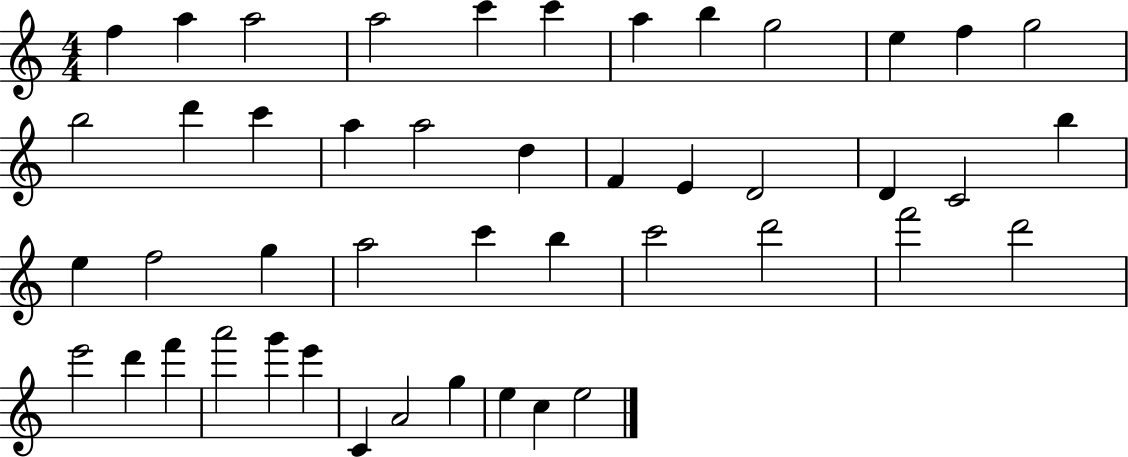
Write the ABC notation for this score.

X:1
T:
M:4/4
L:1/8
K:C
f2 a2 a4 | a4 c'2 c'2 | a2 b2 g4 | e2 f2 g4 |
b4 d'2 c'2 | a2 a4 d2 | F2 E2 D4 | D2 C4 b2 |
e2 f4 g2 | a4 c'2 b2 | c'4 d'4 | f'4 d'4 |
e'4 d'2 f'2 | a'4 g'2 e'2 | C2 A4 g2 | e2 c2 e4 |]